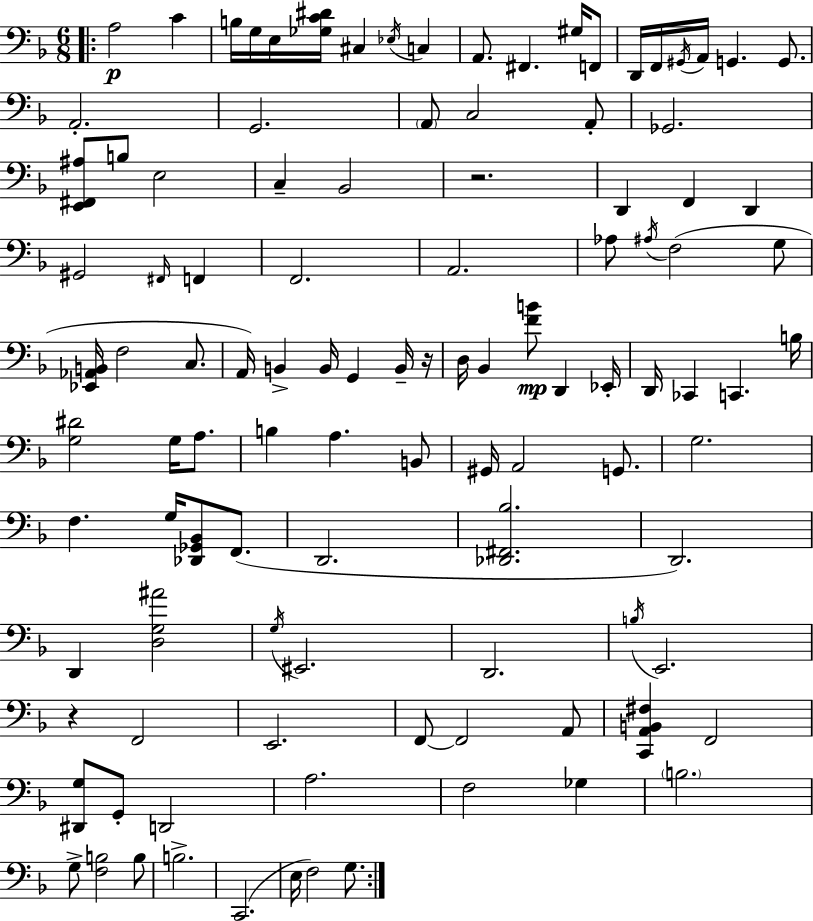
{
  \clef bass
  \numericTimeSignature
  \time 6/8
  \key d \minor
  \repeat volta 2 { \bar ".|:" a2\p c'4 | b16 g16 e16 <ges c' dis'>16 cis4 \acciaccatura { ees16 } c4 | a,8. fis,4. gis16 f,8 | d,16 f,16 \acciaccatura { gis,16 } a,16 g,4. g,8. | \break a,2.-. | g,2. | \parenthesize a,8 c2 a,8-. | ges,2. | \break <e, fis, ais>8 b8 e2 | c4-- bes,2 | r2. | d,4 f,4 d,4 | \break gis,2 \grace { fis,16 } f,4 | f,2. | a,2. | aes8 \acciaccatura { ais16 } f2( g8 | \break <ees, aes, b,>16 f2 c8. | a,16) b,4-> b,16 g,4 b,16-- r16 | d16 bes,4 <f' b'>8\mp d,4 ees,16-. | d,16 ces,4 c,4. b16 | \break <g dis'>2 g16 a8. | b4 a4. b,8 | gis,16 a,2 g,8. | g2. | \break f4. g16 <des, ges, bes,>8 f,8.( | d,2. | <des, fis, bes>2. | d,2.) | \break d,4 <d g ais'>2 | \acciaccatura { g16 } eis,2. | d,2. | \acciaccatura { b16 } e,2. | \break r4 f,2 | e,2. | f,8~ f,2 a,8 | <c, a, b, fis>4 f,2 | \break <dis, g>8 g,8-. d,2 | a2. | f2 ges4 | \parenthesize b2. | \break g8-> <f b>2 b8 | b2.-> | c,2.( | e16 f2) g8. | \break }
}